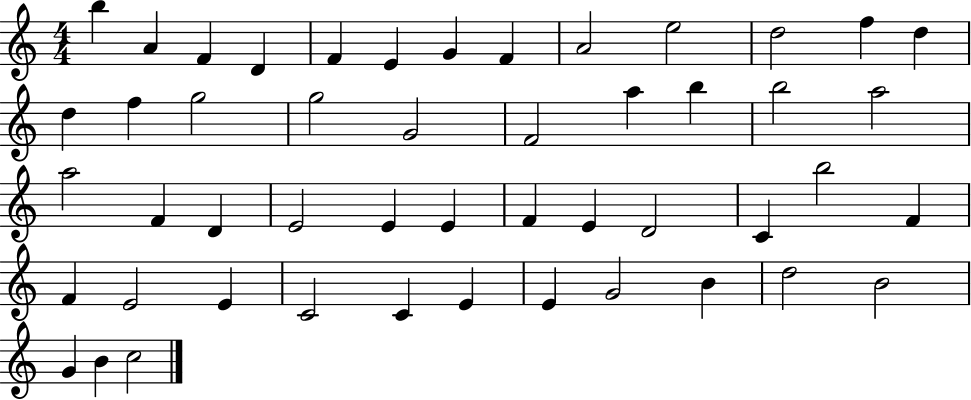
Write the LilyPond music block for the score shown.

{
  \clef treble
  \numericTimeSignature
  \time 4/4
  \key c \major
  b''4 a'4 f'4 d'4 | f'4 e'4 g'4 f'4 | a'2 e''2 | d''2 f''4 d''4 | \break d''4 f''4 g''2 | g''2 g'2 | f'2 a''4 b''4 | b''2 a''2 | \break a''2 f'4 d'4 | e'2 e'4 e'4 | f'4 e'4 d'2 | c'4 b''2 f'4 | \break f'4 e'2 e'4 | c'2 c'4 e'4 | e'4 g'2 b'4 | d''2 b'2 | \break g'4 b'4 c''2 | \bar "|."
}